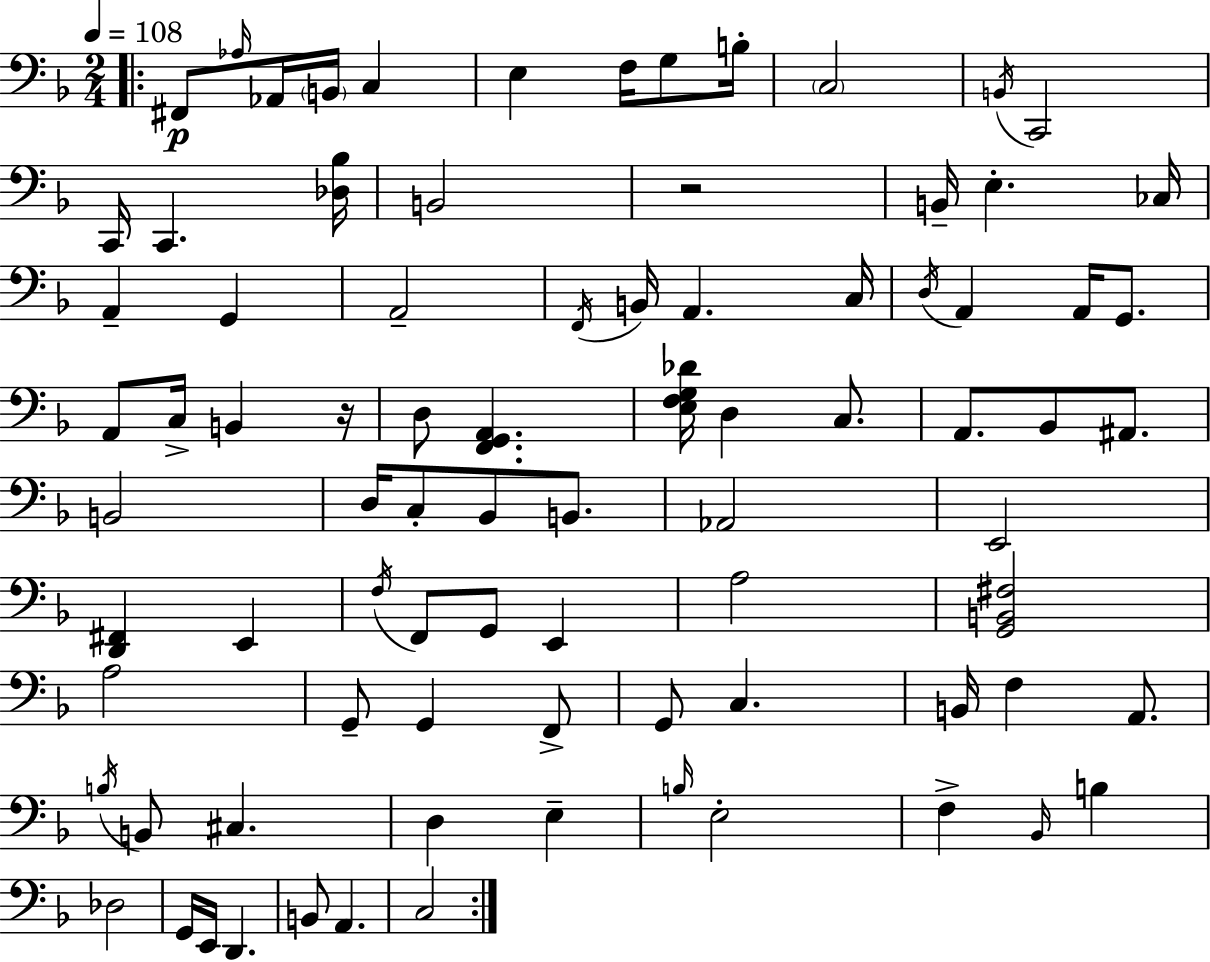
F#2/e {Ab3/s} Ab2/s B2/s C3/q E3/q F3/s G3/e B3/s C3/h {B2/s} C2/h C2/s C2/q. [Db3,Bb3]/s B2/h R/h B2/s E3/q. Cb3/s A2/q G2/q A2/h {F2/s} B2/s A2/q. C3/s {D3/s} A2/q A2/s G2/e. A2/e C3/s B2/q R/s D3/e [F2,G2,A2]/q. [E3,F3,G3,Db4]/s D3/q C3/e. A2/e. Bb2/e A#2/e. B2/h D3/s C3/e Bb2/e B2/e. Ab2/h E2/h [D2,F#2]/q E2/q {F3/s} F2/e G2/e E2/q A3/h [G2,B2,F#3]/h A3/h G2/e G2/q F2/e G2/e C3/q. B2/s F3/q A2/e. {B3/s} B2/e C#3/q. D3/q E3/q {B3/s} E3/h F3/q {Bb2/s} B3/q Db3/h G2/s E2/s D2/q. B2/e A2/q. C3/h